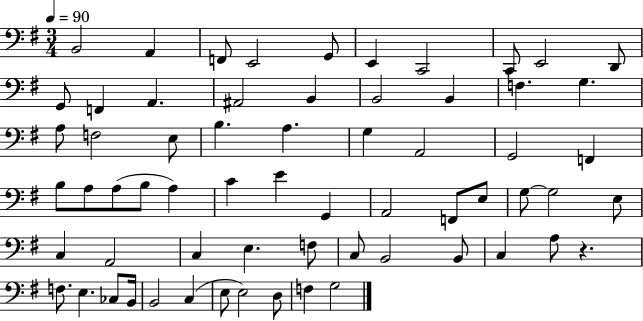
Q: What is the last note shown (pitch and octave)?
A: G3